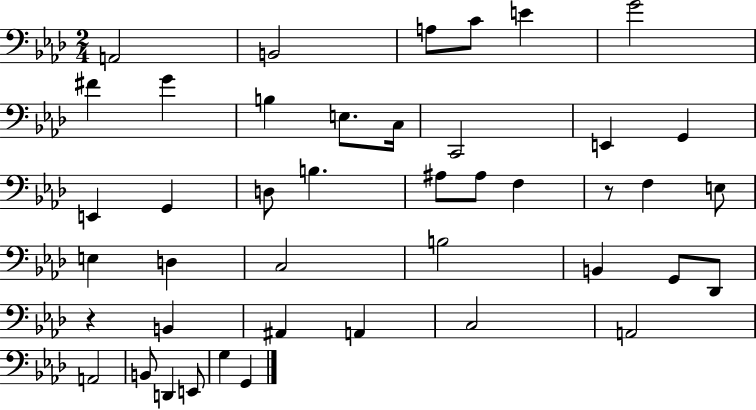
X:1
T:
M:2/4
L:1/8
K:Ab clef=bass
=A,,4 | =B,,4 | =A, C =E2 | G4 |
^F2 G2 | =B,2 =E,3/2 C,/2 | C,,4 | =E,,2 G,,2 |
=E,,2 G,,2 | =D, =B,3 | ^A, ^A, F,2 | z F,2 =E, |
=E,2 =D,2 | C,4 | =B,4 | =B,,2 G,, D,, |
z2 =B,,2 | ^A,,2 =A,,2 | C,4 | =A,,4 |
=A,,4 | =B,, =D,,2 =E,, | G,2 G,,2 |]